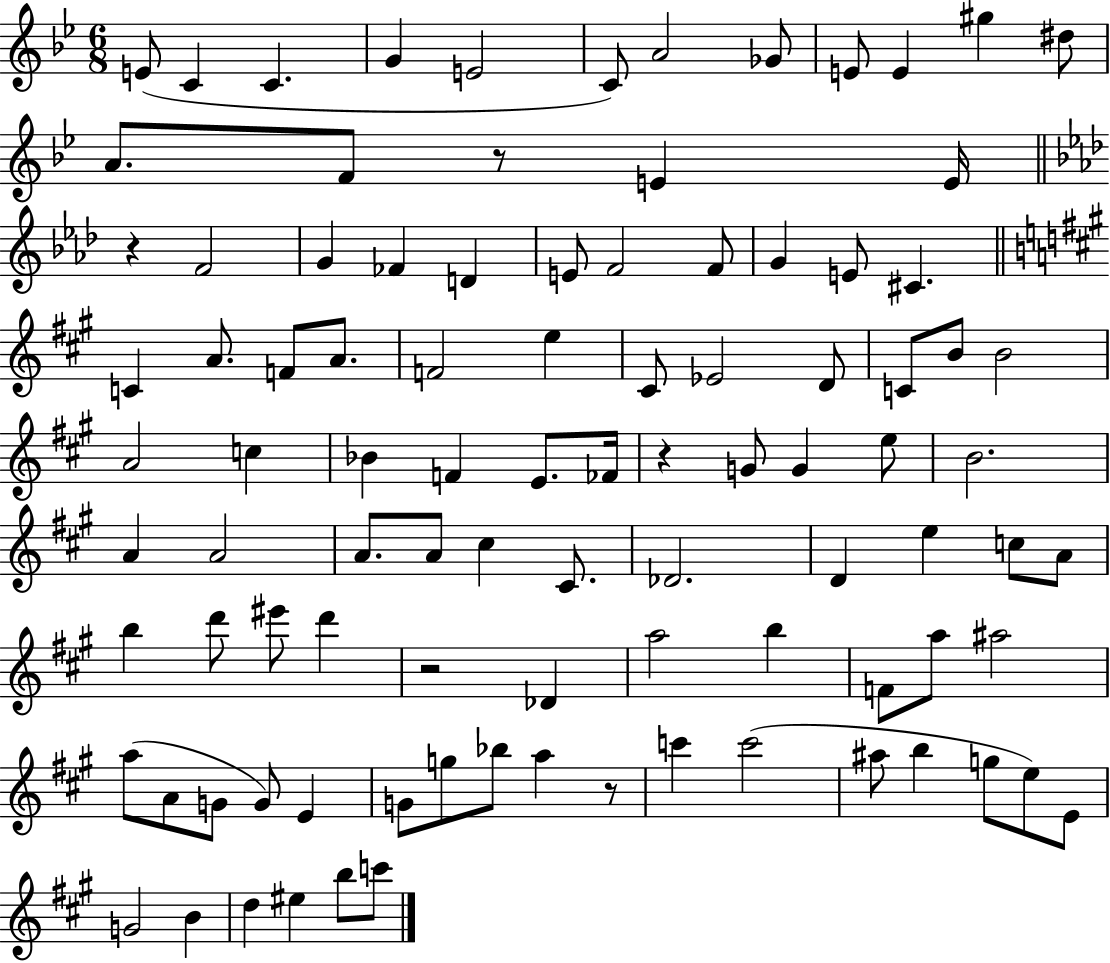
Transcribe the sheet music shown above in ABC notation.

X:1
T:
M:6/8
L:1/8
K:Bb
(=E C2 C3 | G2 =E4 | C) A4 _G | =E =E2 ^g2 ^d |
A3/2 F z =E2 =E/2 ||
K:Fm
z2 F4 | G2 _F2 =D2 | =E F4 F | G2 =E ^C3 ||
K:A
=C2 A3/2 =F A3/2 | =F4 e2 | C _E4 D | =C B B4 |
A4 =c2 | _B2 =F2 E3/2 _F/2 | z2 =G =G2 e | B6 |
A2 A4 | A3/2 A c2 C3/2 | _D6 | D2 e2 =c A |
b2 d' ^e' d'2 | z4 _D2 | a4 b2 | =F a ^a4 |
(a A =G =G) E2 | =G =g _b a2 z | =c'2 (=c'4 | ^a b2 =g e) E |
=G4 B2 | d2 ^e2 b =c' |]